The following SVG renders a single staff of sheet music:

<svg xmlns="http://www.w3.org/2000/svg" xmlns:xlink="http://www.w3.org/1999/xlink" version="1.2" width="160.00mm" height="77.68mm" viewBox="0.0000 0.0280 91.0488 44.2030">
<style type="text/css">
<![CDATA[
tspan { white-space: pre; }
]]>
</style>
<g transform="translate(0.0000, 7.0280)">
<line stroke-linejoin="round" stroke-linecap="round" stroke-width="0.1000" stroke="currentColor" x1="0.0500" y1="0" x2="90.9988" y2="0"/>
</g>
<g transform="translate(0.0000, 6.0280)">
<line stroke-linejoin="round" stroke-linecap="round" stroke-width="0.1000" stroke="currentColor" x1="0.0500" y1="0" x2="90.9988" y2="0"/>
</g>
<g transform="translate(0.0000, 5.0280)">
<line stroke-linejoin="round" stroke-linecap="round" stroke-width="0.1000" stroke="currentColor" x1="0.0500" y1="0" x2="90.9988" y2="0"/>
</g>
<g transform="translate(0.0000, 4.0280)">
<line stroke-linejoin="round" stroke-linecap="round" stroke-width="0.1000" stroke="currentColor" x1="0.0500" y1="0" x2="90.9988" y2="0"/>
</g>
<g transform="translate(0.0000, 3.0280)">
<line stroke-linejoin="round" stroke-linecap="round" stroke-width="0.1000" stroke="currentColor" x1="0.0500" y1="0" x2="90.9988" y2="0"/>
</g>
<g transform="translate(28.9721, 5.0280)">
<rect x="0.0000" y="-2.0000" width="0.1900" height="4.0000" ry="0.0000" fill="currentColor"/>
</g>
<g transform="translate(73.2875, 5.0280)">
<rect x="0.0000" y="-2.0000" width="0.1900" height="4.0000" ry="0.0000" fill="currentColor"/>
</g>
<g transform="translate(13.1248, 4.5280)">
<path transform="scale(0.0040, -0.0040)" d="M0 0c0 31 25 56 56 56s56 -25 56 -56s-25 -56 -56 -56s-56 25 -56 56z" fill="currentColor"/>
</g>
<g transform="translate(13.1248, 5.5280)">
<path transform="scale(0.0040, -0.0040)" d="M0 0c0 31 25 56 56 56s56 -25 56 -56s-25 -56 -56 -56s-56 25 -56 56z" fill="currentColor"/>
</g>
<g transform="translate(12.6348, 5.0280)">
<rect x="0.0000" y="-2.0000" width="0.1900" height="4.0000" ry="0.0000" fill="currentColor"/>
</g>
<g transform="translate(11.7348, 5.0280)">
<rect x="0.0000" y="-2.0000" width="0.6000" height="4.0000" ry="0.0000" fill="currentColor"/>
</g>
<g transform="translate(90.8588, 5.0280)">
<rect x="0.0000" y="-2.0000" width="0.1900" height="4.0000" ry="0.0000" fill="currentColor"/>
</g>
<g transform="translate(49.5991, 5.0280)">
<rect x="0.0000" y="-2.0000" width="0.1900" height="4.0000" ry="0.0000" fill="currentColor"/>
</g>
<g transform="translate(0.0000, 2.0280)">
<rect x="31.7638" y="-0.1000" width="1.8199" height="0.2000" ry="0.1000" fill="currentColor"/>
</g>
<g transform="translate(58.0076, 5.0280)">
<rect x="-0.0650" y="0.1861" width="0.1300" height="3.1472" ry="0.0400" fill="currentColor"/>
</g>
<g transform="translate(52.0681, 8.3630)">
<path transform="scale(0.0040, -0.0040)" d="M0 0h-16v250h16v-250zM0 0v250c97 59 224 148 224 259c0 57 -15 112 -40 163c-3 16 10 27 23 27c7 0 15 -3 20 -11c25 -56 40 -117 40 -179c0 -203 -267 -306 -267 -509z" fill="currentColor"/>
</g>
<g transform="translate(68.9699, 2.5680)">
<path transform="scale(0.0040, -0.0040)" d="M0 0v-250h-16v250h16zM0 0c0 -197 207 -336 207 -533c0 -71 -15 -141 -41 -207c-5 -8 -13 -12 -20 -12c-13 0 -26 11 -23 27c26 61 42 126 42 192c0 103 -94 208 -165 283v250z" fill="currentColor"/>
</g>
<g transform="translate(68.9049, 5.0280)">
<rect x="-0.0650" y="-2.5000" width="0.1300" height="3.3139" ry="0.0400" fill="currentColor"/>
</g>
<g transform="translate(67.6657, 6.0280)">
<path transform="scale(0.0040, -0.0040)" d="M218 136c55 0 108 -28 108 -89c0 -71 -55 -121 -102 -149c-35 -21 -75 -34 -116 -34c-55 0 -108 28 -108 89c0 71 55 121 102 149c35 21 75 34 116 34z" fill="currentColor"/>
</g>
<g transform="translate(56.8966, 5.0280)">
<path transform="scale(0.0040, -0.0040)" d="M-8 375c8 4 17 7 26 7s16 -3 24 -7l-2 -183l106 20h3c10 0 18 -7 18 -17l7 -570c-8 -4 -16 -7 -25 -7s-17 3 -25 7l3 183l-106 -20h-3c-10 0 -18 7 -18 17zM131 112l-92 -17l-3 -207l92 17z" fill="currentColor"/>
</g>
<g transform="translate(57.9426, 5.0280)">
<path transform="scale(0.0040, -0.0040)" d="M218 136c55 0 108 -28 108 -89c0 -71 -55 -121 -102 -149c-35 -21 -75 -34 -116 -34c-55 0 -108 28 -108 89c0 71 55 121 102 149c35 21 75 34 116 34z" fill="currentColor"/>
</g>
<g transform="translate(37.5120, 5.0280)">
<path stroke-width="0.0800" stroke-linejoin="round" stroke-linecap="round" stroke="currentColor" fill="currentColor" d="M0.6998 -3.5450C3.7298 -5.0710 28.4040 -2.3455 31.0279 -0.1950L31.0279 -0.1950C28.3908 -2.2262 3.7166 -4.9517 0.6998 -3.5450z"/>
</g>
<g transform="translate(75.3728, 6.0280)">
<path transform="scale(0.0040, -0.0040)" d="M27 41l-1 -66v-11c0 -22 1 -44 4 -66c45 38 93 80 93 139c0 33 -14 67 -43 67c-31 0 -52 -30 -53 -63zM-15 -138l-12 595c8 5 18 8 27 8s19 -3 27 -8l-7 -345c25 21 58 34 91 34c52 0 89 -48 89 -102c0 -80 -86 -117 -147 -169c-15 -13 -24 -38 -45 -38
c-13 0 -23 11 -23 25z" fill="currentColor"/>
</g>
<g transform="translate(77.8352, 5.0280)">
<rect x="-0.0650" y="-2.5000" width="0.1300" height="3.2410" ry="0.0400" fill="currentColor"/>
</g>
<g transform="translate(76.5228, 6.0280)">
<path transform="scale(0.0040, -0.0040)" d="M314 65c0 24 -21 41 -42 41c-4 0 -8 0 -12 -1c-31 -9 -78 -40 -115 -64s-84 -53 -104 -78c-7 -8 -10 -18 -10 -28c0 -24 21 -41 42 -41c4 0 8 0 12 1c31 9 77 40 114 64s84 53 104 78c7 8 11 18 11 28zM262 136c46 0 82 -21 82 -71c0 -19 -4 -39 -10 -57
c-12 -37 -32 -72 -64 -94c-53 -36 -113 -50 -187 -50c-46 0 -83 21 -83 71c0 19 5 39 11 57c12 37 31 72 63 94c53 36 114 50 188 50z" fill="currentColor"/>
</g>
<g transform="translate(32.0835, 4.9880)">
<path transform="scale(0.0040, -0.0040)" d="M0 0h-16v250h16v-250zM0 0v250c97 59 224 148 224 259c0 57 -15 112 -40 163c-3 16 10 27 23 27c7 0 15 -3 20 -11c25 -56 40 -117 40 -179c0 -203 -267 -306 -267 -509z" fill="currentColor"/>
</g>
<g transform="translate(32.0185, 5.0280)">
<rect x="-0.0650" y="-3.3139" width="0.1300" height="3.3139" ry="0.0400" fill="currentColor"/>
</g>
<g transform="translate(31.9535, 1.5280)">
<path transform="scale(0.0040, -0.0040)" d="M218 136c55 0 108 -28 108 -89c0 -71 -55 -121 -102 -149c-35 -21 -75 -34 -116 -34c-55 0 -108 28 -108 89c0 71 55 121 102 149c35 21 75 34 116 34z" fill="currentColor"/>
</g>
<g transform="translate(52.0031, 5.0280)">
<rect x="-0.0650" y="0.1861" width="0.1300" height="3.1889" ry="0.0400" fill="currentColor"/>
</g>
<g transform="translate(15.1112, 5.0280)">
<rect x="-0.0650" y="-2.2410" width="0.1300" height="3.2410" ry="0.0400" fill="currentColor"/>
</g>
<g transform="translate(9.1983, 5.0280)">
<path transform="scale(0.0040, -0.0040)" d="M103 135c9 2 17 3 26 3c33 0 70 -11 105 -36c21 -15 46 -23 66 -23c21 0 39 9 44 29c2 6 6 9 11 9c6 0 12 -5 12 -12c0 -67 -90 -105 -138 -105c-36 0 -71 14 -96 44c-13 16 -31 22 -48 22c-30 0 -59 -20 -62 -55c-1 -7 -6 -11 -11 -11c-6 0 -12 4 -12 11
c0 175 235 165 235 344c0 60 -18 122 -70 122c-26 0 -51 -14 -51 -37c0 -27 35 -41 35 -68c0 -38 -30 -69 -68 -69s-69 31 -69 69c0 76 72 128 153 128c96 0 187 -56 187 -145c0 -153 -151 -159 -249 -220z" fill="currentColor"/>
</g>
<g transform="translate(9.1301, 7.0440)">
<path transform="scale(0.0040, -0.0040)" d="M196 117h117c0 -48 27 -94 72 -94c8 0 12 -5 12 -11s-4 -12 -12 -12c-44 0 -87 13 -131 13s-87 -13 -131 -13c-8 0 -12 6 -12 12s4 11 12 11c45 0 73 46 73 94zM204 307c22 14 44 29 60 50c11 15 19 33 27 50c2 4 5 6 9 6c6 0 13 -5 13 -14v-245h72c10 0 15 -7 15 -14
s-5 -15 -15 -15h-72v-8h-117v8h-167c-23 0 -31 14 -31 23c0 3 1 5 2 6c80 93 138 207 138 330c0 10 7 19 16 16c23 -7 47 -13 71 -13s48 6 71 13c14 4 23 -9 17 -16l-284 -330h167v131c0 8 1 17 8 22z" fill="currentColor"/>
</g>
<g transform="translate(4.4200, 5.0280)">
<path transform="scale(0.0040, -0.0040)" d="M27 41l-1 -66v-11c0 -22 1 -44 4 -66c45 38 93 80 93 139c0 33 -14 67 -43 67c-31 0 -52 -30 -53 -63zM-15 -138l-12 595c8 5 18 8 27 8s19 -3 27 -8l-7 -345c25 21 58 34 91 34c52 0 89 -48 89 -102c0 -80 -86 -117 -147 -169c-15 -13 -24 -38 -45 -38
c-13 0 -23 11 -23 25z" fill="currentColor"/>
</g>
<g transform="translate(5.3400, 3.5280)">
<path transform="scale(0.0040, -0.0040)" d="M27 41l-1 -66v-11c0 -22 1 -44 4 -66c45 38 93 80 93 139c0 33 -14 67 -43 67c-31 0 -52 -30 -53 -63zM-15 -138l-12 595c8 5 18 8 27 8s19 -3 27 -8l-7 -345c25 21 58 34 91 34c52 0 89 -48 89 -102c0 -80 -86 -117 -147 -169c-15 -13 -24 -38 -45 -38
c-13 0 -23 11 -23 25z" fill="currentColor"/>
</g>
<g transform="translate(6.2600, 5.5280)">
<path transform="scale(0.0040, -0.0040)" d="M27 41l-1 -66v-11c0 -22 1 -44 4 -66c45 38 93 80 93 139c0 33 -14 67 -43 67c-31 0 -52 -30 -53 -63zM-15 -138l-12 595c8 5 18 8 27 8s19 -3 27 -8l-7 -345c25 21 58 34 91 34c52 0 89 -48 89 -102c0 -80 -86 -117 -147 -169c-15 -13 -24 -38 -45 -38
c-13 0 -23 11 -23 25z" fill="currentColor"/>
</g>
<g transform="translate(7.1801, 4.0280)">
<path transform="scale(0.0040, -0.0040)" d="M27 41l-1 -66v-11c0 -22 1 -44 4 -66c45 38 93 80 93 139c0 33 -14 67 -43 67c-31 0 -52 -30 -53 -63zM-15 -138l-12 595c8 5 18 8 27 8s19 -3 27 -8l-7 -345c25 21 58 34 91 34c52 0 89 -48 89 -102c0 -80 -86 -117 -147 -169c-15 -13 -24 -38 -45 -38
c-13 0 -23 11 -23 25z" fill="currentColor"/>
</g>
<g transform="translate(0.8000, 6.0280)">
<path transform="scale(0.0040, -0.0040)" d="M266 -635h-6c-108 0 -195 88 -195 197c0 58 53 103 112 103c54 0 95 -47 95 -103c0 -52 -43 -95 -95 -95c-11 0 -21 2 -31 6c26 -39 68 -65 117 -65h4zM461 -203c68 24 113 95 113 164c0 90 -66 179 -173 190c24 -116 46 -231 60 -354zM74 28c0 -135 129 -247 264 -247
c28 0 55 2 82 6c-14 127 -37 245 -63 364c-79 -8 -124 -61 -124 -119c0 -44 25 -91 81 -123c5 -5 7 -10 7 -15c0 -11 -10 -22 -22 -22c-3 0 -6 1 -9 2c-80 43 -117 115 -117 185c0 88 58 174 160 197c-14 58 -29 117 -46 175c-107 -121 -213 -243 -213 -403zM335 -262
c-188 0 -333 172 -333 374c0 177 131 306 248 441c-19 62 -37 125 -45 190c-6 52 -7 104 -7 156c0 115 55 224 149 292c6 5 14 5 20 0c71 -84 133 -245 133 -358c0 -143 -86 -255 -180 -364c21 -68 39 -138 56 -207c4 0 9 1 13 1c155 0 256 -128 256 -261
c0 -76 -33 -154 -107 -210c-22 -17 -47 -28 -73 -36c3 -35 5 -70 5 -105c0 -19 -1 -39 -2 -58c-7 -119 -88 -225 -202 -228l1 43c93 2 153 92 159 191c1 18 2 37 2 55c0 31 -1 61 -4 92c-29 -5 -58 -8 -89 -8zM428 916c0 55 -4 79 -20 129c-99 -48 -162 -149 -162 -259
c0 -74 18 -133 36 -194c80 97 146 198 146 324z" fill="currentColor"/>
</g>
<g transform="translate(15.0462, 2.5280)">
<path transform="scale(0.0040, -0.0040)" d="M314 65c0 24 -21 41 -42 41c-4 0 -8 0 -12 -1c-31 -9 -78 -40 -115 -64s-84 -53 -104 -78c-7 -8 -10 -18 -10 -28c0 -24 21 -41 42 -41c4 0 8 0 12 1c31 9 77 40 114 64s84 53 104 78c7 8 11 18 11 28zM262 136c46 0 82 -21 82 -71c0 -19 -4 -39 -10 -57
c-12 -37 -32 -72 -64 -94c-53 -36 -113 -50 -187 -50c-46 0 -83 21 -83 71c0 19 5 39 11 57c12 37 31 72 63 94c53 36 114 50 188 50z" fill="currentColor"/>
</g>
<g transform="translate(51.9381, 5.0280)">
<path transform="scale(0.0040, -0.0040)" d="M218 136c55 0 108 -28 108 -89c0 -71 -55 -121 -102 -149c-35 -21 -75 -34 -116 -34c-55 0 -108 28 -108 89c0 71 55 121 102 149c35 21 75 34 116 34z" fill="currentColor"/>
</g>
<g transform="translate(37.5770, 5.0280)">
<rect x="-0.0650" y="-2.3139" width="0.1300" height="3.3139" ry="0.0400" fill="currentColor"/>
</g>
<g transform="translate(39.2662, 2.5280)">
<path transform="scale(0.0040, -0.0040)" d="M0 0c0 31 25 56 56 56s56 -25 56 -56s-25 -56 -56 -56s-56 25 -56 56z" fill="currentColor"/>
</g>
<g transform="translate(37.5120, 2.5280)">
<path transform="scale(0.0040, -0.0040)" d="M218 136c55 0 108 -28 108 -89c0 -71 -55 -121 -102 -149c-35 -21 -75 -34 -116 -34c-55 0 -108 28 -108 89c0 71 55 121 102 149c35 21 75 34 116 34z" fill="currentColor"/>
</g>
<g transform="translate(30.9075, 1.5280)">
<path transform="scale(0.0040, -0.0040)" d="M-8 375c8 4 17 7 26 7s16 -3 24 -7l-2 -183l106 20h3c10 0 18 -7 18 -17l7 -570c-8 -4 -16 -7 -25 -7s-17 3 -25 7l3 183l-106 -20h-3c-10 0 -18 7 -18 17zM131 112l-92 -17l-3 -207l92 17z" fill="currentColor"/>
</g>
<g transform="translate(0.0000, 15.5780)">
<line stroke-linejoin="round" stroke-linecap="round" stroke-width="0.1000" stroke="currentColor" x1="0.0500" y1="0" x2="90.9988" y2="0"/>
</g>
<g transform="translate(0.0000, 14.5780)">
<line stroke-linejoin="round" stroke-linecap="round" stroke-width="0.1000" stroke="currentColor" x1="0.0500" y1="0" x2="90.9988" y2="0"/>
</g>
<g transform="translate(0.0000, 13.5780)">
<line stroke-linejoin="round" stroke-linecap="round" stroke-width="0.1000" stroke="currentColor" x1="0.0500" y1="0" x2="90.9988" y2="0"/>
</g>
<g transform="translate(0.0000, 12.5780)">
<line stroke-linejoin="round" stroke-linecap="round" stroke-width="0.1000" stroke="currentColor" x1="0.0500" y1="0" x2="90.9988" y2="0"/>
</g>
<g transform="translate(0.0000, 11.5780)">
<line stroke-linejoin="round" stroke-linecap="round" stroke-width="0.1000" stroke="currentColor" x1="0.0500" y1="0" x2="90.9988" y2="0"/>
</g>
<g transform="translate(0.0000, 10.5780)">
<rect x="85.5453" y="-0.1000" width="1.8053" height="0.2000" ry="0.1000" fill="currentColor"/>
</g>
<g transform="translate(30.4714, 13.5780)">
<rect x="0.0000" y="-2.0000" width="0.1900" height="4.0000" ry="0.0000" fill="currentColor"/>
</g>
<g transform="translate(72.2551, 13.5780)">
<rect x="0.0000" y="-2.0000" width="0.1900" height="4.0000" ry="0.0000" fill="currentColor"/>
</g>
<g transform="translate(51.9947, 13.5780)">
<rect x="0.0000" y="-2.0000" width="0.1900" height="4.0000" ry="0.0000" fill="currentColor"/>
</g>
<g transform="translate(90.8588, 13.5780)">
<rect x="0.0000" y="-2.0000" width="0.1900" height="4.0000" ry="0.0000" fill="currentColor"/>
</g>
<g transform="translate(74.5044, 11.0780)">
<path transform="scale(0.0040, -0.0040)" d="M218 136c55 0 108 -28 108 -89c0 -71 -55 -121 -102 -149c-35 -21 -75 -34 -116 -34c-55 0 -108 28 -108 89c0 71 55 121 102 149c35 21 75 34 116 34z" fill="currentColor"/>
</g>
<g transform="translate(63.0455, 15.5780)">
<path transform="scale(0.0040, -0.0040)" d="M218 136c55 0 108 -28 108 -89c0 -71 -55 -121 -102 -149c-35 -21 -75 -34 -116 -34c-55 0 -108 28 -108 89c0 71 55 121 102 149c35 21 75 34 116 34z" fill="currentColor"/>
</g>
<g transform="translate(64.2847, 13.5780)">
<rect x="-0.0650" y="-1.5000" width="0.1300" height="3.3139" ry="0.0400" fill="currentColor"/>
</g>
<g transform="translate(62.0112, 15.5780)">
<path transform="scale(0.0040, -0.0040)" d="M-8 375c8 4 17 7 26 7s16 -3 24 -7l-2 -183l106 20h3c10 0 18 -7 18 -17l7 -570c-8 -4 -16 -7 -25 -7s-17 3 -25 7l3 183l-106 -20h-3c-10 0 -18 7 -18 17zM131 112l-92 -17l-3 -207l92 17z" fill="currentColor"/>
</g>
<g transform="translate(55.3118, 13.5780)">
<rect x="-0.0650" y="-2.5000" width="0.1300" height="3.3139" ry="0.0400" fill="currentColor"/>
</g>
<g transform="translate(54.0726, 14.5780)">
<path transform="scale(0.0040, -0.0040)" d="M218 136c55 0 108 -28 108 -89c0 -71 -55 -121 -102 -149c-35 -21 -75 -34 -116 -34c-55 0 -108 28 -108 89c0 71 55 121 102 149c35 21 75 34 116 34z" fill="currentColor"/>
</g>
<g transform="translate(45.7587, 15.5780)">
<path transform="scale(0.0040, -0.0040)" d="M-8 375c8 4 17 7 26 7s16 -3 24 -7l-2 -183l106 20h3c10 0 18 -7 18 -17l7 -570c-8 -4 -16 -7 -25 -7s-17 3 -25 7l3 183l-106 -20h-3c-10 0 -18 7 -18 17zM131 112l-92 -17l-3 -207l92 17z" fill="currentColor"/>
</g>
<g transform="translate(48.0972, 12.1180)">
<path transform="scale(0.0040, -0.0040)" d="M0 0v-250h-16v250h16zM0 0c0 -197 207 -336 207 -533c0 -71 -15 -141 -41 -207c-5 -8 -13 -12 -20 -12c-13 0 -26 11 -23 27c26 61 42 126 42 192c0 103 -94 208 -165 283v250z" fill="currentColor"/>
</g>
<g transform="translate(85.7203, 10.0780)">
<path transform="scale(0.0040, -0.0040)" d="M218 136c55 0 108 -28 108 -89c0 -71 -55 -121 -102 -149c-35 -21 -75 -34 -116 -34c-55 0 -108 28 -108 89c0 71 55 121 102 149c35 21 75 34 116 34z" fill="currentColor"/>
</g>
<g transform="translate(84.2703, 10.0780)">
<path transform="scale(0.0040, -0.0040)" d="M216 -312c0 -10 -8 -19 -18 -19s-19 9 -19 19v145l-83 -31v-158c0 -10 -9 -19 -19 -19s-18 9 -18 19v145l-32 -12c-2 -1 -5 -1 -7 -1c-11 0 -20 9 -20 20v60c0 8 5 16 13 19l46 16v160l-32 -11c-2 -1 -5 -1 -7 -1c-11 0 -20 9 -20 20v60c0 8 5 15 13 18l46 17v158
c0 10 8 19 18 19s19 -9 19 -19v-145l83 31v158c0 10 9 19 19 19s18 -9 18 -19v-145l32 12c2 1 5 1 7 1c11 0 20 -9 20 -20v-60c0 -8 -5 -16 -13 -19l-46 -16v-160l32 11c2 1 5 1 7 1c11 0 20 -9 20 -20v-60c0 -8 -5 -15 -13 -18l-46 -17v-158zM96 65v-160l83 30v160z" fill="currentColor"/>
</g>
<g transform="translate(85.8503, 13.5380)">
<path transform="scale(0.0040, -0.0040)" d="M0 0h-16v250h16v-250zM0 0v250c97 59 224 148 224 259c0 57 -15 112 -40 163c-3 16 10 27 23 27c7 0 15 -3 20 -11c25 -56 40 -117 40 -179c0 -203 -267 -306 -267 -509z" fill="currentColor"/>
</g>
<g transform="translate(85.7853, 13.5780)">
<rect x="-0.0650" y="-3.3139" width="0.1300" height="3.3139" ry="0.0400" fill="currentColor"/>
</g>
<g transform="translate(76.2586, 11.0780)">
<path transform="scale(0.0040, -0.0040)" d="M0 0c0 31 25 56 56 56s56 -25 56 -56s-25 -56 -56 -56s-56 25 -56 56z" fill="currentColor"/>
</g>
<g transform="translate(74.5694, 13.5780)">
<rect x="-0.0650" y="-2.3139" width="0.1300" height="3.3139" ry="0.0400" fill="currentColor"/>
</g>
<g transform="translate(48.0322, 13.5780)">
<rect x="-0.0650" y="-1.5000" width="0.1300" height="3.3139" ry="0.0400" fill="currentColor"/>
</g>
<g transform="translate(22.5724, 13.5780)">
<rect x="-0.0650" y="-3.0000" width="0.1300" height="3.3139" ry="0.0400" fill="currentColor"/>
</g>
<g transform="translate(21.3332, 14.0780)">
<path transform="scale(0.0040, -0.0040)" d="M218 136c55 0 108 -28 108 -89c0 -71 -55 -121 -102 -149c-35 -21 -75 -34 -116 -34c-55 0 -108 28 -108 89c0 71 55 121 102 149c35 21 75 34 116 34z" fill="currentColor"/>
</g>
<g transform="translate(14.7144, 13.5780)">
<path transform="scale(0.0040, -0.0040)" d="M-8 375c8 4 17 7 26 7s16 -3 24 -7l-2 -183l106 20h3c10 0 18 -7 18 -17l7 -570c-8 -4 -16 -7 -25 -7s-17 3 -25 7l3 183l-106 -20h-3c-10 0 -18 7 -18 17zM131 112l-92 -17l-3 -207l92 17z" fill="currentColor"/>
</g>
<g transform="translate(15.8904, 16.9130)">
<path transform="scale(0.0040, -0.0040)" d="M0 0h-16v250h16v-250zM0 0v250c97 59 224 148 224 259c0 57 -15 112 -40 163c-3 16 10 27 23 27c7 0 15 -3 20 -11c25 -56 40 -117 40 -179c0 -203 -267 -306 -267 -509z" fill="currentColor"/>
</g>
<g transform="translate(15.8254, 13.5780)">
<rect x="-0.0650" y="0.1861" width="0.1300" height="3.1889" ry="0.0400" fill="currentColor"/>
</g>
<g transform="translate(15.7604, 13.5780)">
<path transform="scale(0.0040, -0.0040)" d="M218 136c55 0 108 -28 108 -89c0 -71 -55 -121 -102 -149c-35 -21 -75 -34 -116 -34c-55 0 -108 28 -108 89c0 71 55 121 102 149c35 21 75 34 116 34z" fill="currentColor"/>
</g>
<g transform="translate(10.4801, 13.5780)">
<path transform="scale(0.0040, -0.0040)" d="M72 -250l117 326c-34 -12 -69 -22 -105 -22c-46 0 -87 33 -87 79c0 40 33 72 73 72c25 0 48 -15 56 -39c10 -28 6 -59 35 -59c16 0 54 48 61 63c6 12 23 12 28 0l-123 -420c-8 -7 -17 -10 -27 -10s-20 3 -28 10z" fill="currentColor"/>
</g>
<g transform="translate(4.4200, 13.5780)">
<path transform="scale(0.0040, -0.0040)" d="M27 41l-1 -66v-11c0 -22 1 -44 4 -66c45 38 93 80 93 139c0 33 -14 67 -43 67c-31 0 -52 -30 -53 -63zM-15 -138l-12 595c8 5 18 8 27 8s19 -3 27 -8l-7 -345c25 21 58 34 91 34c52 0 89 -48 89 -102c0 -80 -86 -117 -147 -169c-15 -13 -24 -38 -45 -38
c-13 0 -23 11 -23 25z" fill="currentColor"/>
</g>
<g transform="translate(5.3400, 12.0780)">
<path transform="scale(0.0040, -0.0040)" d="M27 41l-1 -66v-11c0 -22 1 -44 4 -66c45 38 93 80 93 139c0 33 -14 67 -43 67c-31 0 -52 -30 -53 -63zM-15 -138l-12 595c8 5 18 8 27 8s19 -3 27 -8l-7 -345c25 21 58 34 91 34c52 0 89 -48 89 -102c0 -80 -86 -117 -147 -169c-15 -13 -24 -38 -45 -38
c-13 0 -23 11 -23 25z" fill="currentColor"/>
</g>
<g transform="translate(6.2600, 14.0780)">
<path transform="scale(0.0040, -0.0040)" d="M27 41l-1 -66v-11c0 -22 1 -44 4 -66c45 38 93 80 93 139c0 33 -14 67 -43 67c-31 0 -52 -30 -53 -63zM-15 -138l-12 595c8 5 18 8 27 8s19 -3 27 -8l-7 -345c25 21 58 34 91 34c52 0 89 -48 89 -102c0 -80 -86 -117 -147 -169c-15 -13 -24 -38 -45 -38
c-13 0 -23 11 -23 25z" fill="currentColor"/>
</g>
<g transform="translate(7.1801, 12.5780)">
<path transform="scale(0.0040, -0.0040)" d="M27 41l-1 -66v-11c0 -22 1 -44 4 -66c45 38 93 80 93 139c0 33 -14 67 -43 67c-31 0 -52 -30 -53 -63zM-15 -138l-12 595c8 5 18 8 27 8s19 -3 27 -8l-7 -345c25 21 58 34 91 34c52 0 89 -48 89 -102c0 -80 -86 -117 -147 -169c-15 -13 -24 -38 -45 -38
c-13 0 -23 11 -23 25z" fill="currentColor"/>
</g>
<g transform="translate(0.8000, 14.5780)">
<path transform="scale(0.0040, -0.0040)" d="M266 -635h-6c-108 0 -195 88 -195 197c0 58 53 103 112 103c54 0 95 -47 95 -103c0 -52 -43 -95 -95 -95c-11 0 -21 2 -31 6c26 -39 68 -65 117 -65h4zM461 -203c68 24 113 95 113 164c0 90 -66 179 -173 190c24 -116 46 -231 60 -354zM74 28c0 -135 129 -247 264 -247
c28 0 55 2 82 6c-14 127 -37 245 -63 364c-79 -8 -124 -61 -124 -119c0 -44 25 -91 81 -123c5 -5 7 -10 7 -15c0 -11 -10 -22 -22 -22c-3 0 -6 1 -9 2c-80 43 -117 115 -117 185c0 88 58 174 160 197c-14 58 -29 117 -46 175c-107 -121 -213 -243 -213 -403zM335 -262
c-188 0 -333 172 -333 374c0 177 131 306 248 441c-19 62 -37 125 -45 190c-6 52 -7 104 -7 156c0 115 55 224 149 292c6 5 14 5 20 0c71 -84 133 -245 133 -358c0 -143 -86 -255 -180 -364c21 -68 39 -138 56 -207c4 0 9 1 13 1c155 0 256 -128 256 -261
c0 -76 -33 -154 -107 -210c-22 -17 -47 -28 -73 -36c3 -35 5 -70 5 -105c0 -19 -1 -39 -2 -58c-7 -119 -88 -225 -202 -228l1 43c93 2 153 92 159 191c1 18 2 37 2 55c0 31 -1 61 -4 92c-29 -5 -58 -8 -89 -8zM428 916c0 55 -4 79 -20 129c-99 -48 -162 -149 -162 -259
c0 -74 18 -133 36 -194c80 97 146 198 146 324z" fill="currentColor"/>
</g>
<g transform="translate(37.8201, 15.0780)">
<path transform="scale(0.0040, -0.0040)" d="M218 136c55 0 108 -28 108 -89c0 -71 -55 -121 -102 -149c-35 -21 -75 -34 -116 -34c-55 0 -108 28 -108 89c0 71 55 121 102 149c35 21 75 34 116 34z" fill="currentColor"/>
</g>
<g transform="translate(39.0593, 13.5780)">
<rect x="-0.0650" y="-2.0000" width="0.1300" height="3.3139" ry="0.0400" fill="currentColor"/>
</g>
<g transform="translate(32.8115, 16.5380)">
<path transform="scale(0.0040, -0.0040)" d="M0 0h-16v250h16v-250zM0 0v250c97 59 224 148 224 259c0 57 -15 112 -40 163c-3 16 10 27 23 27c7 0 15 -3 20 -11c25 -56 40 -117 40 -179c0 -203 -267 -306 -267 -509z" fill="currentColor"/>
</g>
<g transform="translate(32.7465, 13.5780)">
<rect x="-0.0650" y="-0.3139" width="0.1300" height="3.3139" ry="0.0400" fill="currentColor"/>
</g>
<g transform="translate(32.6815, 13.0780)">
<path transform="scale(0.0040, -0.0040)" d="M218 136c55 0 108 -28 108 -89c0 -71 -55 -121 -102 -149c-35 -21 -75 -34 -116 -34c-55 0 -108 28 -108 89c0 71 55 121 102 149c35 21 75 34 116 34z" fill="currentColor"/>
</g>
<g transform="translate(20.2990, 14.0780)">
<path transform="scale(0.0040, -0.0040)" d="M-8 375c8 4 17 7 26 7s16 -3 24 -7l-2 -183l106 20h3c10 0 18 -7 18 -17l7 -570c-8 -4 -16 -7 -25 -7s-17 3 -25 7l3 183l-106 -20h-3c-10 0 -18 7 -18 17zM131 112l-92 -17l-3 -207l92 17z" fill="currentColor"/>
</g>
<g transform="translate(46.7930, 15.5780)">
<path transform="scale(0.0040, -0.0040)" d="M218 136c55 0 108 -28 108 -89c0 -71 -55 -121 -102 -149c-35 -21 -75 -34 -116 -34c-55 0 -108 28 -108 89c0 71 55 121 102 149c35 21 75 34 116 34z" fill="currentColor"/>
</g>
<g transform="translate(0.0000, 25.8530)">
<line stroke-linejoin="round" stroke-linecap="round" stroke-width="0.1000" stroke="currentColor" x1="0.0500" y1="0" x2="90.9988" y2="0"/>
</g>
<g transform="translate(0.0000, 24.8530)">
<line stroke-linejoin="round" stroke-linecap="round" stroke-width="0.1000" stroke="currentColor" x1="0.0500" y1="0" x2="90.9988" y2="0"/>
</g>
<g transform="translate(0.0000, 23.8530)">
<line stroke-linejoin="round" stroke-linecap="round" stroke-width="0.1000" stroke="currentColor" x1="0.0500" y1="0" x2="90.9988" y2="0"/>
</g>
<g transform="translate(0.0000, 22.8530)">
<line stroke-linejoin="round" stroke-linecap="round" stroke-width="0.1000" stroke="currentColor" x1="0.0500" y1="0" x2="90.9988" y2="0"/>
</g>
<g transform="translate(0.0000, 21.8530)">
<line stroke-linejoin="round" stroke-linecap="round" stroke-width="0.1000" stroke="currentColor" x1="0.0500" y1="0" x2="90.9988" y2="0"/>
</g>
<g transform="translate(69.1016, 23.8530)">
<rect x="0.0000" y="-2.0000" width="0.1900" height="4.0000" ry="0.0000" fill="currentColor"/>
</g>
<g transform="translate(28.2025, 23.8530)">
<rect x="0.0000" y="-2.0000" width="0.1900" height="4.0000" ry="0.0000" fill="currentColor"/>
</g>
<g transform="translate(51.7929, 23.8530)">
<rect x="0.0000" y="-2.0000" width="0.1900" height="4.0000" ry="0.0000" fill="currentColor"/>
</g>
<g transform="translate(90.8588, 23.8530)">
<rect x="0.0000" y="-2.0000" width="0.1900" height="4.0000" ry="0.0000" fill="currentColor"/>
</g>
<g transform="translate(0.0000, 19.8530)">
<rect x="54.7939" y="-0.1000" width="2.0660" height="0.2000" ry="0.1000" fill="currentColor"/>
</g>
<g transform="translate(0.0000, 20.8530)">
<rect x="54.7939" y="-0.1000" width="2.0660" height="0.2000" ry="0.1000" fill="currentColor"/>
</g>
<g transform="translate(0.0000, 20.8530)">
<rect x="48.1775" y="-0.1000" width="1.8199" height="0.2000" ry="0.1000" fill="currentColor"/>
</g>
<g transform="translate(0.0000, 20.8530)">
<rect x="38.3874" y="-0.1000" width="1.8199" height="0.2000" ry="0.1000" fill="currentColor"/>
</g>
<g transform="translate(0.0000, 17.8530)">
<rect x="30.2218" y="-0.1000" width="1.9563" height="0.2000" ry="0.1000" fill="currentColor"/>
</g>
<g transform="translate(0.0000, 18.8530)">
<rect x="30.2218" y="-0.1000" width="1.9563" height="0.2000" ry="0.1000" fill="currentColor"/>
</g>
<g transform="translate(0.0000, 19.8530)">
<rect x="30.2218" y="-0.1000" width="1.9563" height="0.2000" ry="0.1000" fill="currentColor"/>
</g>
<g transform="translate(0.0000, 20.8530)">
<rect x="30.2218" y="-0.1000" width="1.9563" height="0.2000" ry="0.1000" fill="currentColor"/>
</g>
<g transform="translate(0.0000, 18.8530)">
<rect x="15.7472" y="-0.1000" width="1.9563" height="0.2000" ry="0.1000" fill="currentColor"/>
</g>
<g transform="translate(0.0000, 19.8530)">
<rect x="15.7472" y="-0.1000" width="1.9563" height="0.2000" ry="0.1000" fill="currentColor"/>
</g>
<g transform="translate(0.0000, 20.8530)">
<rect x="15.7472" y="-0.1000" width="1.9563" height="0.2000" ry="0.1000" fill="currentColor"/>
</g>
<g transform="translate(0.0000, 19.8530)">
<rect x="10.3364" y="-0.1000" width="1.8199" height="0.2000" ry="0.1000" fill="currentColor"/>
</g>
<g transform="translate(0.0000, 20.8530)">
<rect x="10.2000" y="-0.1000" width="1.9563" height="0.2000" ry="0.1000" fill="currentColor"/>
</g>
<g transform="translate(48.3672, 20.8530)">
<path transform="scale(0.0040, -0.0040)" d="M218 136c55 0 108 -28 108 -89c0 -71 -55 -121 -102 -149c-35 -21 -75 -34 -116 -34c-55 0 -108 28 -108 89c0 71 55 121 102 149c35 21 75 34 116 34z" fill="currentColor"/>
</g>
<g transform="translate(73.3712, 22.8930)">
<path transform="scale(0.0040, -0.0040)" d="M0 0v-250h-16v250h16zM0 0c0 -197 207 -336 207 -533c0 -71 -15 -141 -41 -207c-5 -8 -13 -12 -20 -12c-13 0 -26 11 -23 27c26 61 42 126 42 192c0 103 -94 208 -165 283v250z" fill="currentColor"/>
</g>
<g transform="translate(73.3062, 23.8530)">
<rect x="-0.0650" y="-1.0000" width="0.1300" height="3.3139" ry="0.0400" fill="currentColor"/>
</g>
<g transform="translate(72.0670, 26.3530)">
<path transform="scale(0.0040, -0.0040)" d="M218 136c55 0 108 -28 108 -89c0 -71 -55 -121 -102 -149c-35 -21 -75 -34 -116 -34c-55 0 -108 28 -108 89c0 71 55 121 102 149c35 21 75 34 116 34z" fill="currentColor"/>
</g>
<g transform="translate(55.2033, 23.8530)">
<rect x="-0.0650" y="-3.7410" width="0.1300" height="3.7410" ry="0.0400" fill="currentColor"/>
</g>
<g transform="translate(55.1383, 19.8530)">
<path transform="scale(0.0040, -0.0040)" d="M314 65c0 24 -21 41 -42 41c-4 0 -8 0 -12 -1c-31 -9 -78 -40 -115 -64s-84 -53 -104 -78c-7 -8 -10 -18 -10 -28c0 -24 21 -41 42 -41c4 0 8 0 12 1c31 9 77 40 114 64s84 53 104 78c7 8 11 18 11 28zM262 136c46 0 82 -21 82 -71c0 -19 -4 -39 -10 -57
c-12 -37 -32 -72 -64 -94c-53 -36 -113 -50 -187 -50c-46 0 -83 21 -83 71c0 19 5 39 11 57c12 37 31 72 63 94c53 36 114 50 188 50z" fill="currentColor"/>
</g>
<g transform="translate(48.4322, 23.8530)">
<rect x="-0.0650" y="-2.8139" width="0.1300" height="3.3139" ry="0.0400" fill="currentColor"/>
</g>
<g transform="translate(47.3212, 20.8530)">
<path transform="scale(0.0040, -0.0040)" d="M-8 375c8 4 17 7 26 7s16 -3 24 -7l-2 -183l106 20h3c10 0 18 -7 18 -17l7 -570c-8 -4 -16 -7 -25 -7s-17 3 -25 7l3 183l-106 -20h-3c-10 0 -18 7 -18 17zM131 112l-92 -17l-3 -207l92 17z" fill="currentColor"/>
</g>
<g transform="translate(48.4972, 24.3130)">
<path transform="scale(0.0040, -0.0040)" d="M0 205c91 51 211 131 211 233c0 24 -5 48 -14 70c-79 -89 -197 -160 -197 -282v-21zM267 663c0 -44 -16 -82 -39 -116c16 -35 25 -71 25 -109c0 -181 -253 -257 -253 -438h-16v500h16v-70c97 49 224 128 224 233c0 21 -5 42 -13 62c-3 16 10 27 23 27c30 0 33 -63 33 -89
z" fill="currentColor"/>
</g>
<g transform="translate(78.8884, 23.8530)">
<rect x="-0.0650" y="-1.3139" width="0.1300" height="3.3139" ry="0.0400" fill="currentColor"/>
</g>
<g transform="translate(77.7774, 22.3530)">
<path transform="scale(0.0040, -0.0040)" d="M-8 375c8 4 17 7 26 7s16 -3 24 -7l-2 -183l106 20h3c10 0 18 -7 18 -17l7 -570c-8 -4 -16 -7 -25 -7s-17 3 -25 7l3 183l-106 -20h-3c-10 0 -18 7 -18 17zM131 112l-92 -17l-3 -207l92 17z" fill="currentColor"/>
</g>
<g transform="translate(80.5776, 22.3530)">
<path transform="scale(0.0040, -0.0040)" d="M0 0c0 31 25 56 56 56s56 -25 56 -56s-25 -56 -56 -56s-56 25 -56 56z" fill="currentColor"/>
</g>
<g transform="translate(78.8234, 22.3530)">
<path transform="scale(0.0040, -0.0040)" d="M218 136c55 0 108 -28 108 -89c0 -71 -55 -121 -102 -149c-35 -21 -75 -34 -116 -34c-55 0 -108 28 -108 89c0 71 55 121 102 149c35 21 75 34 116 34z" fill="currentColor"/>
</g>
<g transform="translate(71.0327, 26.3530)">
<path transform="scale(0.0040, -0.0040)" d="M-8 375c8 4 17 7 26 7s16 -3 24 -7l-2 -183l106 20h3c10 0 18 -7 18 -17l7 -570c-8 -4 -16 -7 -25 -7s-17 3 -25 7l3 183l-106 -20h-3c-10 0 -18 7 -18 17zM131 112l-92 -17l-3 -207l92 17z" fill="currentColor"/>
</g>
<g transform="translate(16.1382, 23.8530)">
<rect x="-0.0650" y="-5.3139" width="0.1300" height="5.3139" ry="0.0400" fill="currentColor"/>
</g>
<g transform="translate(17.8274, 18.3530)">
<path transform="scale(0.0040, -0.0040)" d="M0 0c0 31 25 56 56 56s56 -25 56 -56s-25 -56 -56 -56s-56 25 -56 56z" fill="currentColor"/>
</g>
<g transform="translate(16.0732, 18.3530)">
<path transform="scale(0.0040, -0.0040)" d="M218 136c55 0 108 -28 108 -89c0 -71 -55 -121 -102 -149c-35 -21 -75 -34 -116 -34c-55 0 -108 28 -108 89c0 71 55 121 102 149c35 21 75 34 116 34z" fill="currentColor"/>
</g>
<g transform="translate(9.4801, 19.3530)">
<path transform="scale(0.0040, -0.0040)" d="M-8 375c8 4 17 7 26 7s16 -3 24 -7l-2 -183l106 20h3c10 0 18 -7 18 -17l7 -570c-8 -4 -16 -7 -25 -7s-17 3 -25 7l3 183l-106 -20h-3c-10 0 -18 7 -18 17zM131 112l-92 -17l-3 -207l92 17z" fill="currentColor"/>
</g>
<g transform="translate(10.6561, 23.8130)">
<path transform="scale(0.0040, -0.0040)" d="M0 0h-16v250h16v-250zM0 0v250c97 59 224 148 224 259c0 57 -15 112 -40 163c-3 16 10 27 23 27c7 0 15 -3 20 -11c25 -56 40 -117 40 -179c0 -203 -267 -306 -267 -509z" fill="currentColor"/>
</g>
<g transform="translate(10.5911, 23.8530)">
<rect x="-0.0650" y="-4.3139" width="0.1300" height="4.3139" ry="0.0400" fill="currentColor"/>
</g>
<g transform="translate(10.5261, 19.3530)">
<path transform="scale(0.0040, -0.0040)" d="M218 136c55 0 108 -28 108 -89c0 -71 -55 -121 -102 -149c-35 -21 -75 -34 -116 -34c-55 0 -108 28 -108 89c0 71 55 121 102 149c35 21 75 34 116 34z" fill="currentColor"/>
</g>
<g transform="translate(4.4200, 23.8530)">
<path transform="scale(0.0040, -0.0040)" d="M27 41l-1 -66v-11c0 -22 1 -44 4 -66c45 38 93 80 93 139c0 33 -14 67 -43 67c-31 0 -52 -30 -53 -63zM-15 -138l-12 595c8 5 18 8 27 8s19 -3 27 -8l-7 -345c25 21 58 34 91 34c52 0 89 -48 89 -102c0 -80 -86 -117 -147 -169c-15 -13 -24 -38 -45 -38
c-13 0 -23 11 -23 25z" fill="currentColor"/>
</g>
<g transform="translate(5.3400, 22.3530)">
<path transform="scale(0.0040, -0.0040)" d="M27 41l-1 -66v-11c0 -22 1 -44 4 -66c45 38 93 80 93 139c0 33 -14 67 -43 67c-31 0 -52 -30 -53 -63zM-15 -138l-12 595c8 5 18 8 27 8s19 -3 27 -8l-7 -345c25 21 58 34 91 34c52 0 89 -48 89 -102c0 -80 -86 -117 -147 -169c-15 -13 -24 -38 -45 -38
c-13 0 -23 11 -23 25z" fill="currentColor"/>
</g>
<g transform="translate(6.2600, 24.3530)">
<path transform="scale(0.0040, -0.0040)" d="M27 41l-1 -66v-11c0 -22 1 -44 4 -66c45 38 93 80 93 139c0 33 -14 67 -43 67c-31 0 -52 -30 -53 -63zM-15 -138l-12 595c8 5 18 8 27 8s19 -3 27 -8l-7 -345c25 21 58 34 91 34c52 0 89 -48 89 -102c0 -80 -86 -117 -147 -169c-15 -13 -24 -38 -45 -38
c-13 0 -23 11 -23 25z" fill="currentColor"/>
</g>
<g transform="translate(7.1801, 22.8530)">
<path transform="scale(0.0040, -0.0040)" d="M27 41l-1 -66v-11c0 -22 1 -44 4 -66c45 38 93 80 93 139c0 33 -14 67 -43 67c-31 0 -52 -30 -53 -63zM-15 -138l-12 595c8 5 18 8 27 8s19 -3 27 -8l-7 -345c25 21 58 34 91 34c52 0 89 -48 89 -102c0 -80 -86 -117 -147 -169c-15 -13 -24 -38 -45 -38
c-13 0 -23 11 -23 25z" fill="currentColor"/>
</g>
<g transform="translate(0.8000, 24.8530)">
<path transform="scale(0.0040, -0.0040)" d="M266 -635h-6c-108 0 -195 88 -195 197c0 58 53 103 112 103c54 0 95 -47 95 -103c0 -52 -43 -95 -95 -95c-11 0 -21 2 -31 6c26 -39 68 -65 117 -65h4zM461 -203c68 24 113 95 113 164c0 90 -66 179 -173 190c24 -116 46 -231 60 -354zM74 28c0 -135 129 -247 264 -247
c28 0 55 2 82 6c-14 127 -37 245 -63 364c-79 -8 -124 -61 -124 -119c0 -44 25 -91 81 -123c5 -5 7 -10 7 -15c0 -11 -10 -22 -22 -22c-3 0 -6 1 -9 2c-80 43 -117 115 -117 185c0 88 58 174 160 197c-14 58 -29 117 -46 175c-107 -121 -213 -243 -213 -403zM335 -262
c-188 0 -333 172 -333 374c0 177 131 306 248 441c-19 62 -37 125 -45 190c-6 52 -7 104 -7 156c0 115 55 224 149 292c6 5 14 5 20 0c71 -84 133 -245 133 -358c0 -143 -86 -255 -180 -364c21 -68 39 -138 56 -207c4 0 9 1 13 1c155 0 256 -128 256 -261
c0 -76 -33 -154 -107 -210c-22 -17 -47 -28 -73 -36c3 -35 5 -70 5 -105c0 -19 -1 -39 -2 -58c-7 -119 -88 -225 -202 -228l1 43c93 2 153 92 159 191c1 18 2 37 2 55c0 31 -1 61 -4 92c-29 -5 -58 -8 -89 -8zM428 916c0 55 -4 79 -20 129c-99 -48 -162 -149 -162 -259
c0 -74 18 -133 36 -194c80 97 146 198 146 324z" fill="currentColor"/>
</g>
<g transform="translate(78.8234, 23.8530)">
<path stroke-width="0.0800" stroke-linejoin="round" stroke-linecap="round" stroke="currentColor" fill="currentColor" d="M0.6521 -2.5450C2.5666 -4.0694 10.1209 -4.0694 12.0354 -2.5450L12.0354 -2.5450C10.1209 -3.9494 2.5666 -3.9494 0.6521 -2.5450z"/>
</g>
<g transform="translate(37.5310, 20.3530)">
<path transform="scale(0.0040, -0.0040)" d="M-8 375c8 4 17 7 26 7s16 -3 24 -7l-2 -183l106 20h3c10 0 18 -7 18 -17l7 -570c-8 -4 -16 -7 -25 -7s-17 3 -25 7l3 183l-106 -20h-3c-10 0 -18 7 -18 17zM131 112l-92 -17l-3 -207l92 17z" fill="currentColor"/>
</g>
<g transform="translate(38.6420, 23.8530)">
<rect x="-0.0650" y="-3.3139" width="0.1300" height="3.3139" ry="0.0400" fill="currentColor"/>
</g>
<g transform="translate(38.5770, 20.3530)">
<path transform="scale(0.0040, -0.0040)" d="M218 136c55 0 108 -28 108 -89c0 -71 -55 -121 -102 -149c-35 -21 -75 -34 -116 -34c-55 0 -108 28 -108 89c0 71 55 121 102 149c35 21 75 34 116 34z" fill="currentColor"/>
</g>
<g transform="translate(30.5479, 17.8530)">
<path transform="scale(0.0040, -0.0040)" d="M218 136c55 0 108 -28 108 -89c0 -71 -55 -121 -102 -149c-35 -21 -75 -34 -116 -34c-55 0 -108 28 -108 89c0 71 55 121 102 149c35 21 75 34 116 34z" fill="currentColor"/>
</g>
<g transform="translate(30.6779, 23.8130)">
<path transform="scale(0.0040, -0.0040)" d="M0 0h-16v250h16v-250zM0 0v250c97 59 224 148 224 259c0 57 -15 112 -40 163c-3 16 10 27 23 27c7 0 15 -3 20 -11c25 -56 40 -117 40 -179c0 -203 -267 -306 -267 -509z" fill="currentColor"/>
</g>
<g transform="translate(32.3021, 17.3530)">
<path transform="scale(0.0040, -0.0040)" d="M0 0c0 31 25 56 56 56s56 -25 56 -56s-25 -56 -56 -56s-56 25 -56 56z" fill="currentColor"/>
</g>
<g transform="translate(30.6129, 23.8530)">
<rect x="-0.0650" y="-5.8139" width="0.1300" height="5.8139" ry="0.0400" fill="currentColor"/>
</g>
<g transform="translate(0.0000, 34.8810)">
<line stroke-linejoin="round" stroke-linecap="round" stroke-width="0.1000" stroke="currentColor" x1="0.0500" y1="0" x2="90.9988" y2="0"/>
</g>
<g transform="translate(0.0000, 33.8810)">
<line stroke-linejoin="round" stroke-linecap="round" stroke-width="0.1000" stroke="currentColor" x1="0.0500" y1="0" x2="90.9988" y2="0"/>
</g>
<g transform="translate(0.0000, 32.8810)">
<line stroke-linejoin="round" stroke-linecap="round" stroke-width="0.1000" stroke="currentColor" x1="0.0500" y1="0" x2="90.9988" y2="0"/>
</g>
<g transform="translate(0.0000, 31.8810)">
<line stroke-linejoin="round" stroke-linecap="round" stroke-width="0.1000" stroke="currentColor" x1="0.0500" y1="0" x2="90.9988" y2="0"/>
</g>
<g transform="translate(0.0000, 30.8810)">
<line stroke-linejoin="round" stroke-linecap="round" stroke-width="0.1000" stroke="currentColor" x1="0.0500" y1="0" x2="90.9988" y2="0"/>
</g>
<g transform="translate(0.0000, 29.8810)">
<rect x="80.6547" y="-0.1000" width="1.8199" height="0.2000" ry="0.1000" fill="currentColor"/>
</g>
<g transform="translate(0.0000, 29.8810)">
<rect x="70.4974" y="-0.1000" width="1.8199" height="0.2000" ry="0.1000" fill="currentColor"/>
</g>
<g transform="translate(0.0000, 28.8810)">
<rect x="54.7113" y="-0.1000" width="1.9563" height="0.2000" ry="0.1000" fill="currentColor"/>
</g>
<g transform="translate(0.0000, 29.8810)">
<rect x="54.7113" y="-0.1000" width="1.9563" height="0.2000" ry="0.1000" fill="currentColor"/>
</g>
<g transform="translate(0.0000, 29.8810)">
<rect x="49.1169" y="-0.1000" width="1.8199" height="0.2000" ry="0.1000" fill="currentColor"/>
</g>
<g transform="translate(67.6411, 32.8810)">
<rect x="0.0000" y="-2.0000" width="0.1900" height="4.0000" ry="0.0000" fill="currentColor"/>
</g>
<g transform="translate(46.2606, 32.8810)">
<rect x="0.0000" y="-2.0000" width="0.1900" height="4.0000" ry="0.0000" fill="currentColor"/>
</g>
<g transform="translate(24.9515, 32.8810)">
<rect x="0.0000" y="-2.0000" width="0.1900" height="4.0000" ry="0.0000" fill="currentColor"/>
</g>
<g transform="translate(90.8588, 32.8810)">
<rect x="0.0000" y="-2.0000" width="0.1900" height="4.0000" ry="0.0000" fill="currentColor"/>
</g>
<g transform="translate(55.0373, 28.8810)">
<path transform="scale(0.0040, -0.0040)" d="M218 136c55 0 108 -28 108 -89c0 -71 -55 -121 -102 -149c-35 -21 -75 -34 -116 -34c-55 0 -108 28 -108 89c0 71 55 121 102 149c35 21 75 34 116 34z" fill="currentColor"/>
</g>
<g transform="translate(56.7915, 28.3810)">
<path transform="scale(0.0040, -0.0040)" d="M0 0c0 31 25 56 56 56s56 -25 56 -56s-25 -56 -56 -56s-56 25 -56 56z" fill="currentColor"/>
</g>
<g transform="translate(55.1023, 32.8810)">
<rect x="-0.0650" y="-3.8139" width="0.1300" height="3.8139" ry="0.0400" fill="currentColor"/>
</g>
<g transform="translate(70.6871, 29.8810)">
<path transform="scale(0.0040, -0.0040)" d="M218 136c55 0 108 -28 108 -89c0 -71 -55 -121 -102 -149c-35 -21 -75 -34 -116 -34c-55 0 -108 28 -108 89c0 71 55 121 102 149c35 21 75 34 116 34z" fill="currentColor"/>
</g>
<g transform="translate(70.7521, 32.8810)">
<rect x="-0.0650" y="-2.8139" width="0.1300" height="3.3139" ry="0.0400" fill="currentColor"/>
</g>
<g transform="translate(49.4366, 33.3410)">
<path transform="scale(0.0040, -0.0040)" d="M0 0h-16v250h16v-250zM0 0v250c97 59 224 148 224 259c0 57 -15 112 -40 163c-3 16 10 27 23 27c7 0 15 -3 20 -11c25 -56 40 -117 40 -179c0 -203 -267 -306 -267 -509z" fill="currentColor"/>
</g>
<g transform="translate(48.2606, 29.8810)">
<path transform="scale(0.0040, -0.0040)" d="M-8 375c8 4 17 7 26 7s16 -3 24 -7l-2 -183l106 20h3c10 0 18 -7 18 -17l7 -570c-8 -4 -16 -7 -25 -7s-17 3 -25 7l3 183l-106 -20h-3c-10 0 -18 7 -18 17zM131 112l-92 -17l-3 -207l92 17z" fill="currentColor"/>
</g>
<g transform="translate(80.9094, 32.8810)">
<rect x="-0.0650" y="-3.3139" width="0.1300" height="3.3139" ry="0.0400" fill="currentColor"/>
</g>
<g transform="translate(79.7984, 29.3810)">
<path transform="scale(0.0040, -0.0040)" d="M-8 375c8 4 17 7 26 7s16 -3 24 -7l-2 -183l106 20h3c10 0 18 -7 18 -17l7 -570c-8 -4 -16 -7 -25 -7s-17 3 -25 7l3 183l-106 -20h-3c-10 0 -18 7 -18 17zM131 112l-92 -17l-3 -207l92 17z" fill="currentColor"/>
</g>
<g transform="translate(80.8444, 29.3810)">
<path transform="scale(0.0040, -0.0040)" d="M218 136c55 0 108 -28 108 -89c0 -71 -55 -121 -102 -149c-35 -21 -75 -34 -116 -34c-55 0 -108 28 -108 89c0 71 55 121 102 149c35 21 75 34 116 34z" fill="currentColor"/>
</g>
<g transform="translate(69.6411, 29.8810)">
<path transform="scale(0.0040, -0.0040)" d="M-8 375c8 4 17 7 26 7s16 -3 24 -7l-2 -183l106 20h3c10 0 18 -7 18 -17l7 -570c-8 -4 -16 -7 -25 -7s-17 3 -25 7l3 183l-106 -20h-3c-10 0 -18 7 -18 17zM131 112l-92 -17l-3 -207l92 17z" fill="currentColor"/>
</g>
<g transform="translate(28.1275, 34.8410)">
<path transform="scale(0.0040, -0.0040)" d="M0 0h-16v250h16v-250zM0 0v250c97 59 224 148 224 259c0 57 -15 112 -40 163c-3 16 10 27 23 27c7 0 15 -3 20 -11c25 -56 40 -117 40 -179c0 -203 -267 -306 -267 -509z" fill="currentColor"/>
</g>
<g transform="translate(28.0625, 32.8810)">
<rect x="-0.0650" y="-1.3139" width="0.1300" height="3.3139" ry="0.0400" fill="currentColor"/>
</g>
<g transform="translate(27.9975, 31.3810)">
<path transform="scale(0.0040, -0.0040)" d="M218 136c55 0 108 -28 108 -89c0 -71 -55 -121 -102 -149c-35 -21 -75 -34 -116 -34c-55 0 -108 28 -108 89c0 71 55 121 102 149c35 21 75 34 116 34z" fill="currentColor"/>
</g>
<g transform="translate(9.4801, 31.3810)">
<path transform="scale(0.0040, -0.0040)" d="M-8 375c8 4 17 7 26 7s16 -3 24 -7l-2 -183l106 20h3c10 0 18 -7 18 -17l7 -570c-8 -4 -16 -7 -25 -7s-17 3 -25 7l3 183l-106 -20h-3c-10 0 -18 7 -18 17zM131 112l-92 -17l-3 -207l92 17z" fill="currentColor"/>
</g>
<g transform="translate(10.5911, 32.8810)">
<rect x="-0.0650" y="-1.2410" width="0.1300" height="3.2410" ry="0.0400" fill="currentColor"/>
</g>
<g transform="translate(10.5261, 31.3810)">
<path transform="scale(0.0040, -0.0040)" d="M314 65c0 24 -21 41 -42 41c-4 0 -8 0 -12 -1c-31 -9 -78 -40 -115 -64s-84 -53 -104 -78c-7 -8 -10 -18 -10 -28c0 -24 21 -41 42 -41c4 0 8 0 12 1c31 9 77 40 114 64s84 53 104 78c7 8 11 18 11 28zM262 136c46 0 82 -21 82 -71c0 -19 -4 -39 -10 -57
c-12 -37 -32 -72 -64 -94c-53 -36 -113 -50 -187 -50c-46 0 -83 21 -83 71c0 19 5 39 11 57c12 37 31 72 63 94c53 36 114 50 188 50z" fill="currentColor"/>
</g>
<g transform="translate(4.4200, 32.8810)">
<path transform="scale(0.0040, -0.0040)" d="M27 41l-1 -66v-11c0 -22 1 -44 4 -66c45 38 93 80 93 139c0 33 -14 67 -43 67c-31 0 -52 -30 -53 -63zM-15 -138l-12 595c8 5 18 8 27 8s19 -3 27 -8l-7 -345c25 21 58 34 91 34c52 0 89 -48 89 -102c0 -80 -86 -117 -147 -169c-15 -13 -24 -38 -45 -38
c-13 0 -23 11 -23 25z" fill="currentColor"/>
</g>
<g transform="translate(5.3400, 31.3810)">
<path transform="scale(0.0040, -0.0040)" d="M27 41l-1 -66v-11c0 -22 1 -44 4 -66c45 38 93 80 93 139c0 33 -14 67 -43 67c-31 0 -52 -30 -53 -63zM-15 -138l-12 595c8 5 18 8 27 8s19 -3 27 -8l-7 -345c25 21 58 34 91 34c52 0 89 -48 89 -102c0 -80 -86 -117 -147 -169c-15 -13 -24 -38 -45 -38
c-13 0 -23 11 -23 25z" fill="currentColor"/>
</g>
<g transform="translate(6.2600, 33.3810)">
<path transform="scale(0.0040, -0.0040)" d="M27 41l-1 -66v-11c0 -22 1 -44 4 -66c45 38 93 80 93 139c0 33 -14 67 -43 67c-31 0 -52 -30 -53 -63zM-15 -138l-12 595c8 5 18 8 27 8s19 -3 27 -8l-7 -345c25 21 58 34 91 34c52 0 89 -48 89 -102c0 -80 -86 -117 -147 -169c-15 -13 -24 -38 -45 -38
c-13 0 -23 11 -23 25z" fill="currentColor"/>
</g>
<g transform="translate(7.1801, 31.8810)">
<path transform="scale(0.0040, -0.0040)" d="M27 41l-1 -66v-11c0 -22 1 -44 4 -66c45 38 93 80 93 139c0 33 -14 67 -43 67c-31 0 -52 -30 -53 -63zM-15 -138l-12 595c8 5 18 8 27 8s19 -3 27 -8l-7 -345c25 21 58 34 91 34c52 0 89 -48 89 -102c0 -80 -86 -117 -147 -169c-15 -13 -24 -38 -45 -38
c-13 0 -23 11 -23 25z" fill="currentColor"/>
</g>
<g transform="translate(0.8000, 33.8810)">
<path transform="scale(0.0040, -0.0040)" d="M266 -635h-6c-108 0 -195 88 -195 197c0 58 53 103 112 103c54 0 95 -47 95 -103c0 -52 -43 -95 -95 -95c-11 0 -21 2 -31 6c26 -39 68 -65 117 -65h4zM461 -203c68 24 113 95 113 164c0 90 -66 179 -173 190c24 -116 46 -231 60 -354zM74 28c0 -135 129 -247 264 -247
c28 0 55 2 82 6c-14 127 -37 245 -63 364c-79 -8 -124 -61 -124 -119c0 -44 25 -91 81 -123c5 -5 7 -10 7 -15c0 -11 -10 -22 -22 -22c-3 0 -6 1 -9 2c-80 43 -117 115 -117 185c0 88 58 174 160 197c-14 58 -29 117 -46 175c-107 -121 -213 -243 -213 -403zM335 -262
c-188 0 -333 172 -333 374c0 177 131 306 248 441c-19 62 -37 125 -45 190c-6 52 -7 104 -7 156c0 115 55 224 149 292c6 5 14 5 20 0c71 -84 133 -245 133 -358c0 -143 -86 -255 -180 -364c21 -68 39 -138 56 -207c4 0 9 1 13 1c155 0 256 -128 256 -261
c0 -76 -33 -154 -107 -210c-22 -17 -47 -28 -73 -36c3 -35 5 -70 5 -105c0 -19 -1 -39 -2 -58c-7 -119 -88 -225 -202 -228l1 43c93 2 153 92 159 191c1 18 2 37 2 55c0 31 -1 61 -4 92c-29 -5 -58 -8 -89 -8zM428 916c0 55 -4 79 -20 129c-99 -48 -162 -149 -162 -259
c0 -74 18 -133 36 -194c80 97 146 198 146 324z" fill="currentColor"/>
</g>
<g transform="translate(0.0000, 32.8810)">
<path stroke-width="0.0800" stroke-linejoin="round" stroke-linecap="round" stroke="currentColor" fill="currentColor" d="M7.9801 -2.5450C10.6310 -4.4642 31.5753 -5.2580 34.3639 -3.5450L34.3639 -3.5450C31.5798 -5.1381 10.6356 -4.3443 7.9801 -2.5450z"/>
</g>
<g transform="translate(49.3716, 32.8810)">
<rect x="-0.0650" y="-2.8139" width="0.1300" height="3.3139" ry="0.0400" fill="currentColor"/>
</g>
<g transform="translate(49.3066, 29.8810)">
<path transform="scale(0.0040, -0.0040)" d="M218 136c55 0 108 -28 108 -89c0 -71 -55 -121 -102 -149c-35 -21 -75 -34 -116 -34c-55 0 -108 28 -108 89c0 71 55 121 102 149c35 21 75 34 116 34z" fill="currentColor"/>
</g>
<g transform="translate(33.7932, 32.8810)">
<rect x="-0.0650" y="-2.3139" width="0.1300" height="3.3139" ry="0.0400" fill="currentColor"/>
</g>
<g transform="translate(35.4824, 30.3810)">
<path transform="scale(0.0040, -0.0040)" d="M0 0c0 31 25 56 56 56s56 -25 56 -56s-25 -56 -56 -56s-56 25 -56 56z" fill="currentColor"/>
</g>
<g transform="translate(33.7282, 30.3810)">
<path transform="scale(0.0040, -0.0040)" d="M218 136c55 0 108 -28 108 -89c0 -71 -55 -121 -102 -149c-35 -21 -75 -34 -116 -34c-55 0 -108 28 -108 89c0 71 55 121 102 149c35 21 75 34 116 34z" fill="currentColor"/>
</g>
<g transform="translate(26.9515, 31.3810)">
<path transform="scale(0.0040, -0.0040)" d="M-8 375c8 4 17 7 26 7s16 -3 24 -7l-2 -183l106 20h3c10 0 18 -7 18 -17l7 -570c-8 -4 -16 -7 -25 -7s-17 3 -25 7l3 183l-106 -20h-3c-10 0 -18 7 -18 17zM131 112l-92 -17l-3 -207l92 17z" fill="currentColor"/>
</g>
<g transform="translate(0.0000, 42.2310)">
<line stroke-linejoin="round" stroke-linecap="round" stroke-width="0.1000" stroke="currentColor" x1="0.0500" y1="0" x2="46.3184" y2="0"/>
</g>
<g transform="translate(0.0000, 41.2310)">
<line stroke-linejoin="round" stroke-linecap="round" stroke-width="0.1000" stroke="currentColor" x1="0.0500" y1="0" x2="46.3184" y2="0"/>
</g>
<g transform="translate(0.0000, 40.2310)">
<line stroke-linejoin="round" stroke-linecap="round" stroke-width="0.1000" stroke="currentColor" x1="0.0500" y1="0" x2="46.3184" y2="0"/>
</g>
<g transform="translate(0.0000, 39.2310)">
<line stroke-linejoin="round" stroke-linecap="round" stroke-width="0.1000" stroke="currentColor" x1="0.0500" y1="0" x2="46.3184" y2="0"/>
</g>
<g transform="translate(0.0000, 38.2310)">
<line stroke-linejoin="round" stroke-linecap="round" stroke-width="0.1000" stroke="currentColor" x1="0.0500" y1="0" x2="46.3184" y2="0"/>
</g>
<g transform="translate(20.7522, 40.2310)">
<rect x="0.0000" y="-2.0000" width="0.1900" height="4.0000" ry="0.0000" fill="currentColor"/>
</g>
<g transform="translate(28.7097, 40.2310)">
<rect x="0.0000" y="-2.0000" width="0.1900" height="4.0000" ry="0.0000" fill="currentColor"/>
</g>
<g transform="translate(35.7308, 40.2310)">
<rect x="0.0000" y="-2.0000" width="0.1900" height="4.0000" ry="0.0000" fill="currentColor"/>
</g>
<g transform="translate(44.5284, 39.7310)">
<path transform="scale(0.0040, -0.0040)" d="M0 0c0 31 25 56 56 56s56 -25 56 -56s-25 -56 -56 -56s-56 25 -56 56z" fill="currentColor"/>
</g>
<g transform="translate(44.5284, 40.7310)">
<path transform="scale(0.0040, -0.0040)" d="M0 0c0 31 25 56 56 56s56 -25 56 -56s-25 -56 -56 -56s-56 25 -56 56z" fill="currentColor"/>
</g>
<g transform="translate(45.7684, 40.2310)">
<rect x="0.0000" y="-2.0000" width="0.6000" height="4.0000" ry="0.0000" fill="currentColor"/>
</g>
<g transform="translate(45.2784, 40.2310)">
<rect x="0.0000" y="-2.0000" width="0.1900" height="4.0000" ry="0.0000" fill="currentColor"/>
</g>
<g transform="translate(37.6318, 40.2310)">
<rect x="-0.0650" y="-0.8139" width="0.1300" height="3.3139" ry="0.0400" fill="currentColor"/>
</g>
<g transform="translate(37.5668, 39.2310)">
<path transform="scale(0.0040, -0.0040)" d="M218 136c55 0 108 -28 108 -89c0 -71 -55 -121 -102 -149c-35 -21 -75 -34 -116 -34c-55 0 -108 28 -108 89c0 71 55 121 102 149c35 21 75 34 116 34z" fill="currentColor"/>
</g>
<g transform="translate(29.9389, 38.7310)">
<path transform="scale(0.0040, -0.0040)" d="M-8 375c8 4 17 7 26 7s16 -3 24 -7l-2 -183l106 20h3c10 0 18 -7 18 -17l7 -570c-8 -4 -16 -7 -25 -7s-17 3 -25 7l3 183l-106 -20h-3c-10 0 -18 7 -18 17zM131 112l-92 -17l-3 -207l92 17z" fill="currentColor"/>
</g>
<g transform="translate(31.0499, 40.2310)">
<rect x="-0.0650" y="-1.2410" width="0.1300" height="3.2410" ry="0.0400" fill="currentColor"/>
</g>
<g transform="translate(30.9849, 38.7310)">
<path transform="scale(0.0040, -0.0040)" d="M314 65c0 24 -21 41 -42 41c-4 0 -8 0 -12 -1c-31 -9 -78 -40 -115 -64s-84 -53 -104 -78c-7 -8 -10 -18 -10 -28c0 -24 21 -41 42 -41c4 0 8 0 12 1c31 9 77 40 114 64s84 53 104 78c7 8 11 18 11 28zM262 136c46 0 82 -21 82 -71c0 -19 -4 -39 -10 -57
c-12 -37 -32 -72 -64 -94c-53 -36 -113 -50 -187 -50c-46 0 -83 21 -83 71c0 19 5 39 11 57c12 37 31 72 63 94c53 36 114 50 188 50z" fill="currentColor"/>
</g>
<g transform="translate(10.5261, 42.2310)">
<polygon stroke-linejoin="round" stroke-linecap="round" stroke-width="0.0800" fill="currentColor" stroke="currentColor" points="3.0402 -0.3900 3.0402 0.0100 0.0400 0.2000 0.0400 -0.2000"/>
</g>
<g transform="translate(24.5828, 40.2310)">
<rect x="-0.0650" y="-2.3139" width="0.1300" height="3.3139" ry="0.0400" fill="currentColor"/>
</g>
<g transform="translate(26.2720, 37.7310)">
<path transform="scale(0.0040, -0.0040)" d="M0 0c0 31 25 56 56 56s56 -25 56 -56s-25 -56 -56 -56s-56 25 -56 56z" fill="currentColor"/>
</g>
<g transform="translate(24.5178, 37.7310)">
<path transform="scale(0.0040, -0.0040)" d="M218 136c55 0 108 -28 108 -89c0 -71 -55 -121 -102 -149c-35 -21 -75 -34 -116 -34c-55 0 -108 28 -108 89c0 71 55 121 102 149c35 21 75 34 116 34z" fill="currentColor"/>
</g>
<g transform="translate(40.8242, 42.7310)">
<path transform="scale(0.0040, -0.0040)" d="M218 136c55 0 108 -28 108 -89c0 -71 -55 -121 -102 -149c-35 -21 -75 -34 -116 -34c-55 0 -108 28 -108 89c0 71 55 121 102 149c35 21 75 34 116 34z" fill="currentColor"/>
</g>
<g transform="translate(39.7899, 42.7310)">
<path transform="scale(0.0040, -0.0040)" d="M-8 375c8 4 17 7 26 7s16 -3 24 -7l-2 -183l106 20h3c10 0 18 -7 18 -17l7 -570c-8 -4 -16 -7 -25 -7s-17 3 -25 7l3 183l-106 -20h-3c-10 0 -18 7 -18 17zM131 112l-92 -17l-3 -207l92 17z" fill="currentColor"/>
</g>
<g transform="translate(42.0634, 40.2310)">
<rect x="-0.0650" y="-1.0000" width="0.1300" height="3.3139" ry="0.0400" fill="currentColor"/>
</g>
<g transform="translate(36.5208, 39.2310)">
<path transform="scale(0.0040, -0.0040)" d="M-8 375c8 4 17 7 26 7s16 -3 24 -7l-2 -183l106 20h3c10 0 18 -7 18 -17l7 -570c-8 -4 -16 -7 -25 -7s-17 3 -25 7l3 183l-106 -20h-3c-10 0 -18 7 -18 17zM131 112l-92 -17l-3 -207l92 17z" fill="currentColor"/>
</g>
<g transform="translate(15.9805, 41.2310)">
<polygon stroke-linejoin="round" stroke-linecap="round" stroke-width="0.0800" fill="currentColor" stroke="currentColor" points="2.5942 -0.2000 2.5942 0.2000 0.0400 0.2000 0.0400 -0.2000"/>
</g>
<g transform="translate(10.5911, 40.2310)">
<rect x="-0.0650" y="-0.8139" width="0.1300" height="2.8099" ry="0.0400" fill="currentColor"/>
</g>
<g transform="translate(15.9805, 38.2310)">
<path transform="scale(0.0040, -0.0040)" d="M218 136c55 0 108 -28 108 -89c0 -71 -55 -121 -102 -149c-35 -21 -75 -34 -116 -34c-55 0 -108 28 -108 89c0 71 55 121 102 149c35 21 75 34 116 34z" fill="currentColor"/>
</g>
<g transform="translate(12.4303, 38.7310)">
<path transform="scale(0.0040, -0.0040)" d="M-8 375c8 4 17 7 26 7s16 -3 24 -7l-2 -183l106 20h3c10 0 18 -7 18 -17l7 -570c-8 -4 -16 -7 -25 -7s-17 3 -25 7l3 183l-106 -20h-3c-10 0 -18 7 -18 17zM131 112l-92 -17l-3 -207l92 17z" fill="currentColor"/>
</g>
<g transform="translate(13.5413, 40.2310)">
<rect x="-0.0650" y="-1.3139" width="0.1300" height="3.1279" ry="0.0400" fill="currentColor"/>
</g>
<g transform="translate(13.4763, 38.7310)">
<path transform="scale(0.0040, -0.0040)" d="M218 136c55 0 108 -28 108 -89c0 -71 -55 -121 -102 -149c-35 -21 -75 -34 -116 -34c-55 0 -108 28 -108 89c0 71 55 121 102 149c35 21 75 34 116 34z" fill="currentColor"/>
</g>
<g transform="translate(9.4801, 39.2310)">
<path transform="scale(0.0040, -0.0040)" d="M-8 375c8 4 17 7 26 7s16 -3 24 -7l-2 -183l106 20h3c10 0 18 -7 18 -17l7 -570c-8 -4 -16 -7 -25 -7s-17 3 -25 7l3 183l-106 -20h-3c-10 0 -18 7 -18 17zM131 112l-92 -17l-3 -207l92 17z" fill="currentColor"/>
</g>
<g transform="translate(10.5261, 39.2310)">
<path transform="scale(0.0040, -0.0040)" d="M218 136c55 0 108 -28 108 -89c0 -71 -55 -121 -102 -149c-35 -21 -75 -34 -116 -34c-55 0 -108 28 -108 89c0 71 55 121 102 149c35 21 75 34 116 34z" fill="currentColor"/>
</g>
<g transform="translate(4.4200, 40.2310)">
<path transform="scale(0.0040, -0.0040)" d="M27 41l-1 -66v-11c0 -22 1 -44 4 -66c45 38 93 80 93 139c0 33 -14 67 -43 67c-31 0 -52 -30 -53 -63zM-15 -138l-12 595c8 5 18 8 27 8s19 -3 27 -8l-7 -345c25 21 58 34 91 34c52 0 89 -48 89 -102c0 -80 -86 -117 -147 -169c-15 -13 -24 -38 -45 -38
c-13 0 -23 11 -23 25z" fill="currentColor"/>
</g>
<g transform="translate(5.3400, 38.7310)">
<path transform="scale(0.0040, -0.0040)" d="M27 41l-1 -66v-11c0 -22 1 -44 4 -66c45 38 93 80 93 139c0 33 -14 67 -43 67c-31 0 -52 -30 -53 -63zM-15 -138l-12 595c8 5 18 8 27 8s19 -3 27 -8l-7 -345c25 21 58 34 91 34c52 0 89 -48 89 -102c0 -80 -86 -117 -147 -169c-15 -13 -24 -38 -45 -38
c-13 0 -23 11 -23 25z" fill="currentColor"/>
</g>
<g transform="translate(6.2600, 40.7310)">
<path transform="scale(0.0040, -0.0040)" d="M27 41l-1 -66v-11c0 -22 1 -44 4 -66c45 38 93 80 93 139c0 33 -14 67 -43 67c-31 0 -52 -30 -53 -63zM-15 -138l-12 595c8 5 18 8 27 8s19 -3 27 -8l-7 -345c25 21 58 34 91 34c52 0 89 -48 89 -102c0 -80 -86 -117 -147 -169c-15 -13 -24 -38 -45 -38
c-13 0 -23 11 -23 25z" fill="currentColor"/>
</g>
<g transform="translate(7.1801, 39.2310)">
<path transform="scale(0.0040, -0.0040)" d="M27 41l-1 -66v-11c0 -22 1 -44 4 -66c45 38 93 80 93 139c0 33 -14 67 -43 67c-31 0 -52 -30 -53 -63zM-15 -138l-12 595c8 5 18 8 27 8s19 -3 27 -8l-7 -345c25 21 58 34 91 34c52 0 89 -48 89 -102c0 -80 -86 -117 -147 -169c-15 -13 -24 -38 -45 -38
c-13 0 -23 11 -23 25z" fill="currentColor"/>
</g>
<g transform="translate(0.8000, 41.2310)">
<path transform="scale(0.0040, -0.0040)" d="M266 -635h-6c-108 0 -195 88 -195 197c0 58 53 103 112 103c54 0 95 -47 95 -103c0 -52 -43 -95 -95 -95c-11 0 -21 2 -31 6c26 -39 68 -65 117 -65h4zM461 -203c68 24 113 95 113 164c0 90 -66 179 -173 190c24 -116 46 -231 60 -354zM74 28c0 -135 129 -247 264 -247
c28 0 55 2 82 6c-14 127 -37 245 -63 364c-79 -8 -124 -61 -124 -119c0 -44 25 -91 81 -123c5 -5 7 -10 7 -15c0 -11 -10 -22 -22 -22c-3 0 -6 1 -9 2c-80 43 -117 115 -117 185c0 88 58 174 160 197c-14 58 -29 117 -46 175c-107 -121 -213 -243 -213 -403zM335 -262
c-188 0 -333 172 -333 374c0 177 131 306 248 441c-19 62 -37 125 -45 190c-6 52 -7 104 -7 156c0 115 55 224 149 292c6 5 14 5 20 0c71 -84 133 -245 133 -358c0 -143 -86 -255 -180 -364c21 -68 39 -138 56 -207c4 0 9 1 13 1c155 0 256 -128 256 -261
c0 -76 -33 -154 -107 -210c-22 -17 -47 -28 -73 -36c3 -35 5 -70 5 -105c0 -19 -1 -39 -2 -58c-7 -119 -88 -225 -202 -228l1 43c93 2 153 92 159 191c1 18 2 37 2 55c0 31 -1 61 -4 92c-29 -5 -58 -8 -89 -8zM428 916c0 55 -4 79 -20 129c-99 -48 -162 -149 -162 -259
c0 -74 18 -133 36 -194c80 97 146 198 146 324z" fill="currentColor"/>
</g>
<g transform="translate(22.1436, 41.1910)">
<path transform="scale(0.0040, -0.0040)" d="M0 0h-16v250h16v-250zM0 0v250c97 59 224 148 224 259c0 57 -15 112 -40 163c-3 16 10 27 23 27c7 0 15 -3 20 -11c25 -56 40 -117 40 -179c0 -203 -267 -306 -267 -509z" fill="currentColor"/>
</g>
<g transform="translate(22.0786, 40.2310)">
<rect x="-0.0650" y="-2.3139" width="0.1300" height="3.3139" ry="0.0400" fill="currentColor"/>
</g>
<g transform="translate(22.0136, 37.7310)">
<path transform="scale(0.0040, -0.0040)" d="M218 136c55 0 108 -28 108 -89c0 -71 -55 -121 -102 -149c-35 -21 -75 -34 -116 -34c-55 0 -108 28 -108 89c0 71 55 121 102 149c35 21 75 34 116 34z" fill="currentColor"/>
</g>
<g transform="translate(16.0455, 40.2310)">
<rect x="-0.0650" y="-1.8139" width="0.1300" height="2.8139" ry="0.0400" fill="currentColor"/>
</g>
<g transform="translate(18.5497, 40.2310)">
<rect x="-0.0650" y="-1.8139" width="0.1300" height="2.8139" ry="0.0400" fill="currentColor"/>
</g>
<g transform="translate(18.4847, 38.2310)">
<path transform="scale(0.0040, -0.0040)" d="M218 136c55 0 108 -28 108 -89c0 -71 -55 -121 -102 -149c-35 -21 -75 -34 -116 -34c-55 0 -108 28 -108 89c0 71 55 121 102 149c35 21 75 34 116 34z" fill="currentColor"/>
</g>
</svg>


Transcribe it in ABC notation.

X:1
T:
M:2/4
L:1/8
K:Ab
|: g4 | =b (g3 | B =B2 G) | _G4 |
z =B =A2 | c F2 =E | G2 =E2 | g3 ^b |
=d' f'3 | g'3/2 =b2 =a/2 | c'4 | =D (=e3 |
=e4 | =e g3) | =a c'3 | =a2 =b2 |
=d =e f f | g g3 | =e4 | =d2 =D2 :|